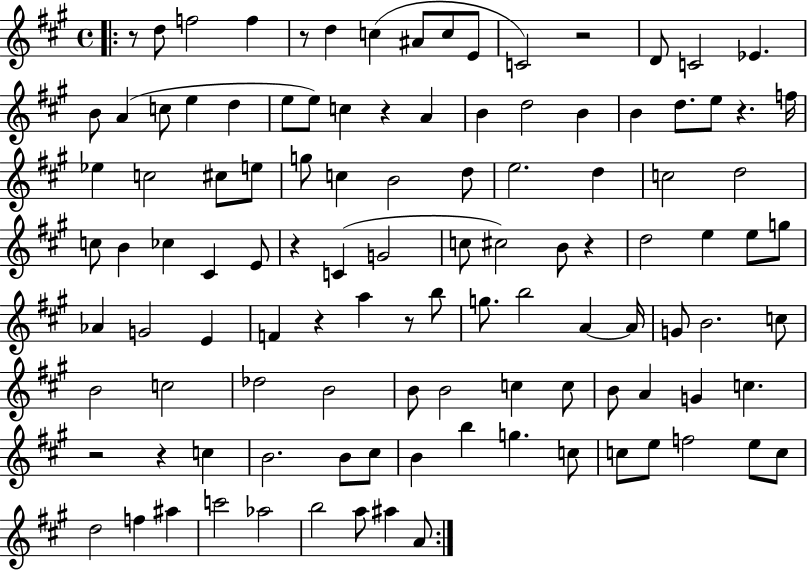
{
  \clef treble
  \time 4/4
  \defaultTimeSignature
  \key a \major
  \repeat volta 2 { \bar ".|:" r8 d''8 f''2 f''4 | r8 d''4 c''4( ais'8 c''8 e'8 | c'2) r2 | d'8 c'2 ees'4. | \break b'8 a'4( c''8 e''4 d''4 | e''8 e''8) c''4 r4 a'4 | b'4 d''2 b'4 | b'4 d''8. e''8 r4. f''16 | \break ees''4 c''2 cis''8 e''8 | g''8 c''4 b'2 d''8 | e''2. d''4 | c''2 d''2 | \break c''8 b'4 ces''4 cis'4 e'8 | r4 c'4( g'2 | c''8 cis''2) b'8 r4 | d''2 e''4 e''8 g''8 | \break aes'4 g'2 e'4 | f'4 r4 a''4 r8 b''8 | g''8. b''2 a'4~ a'16 | g'8 b'2. c''8 | \break b'2 c''2 | des''2 b'2 | b'8 b'2 c''4 c''8 | b'8 a'4 g'4 c''4. | \break r2 r4 c''4 | b'2. b'8 cis''8 | b'4 b''4 g''4. c''8 | c''8 e''8 f''2 e''8 c''8 | \break d''2 f''4 ais''4 | c'''2 aes''2 | b''2 a''8 ais''4 a'8 | }
}